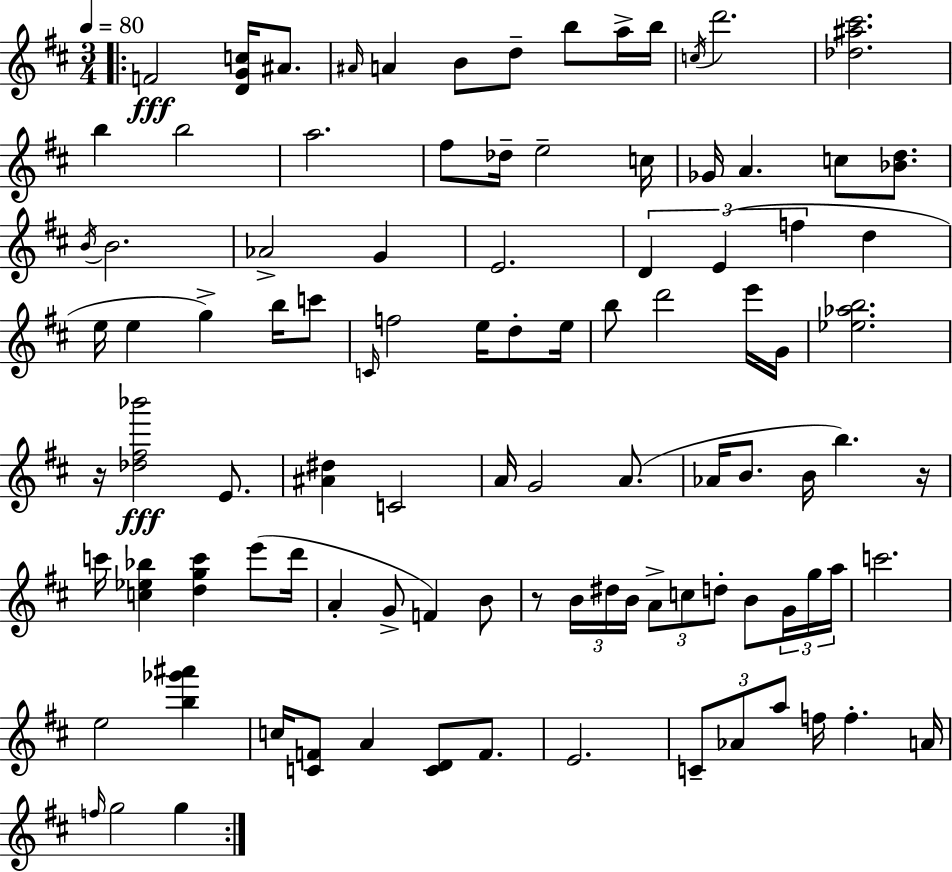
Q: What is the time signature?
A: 3/4